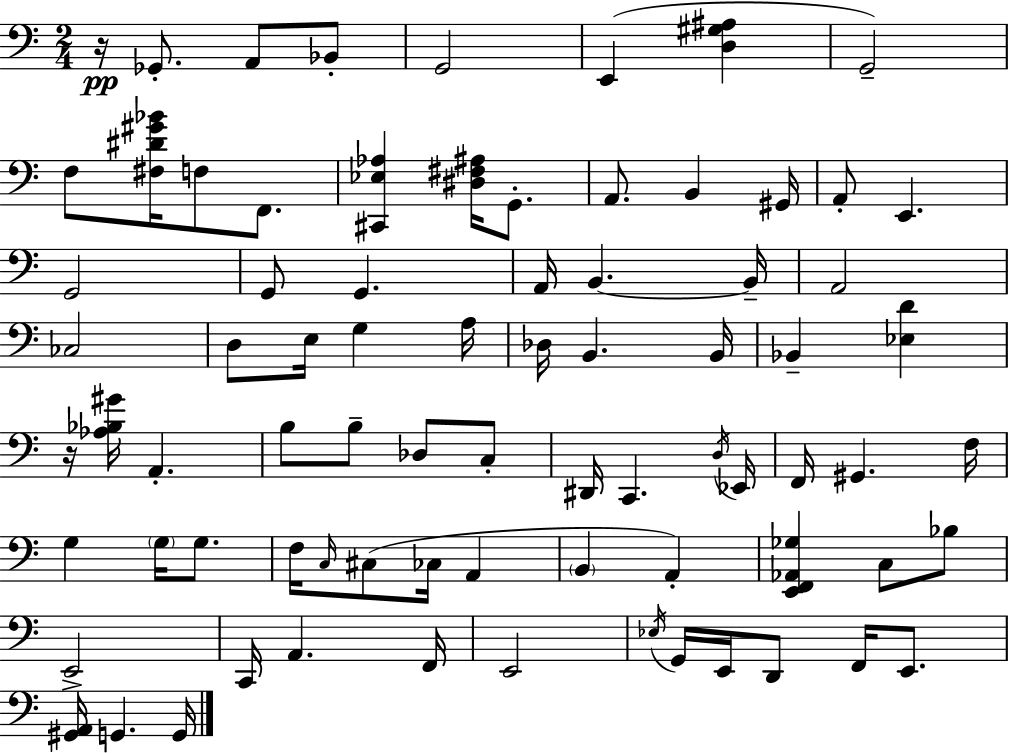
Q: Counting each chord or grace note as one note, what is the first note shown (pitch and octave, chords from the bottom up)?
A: Gb2